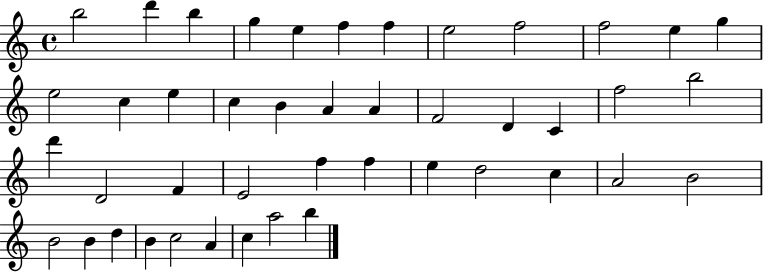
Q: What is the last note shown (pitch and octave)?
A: B5